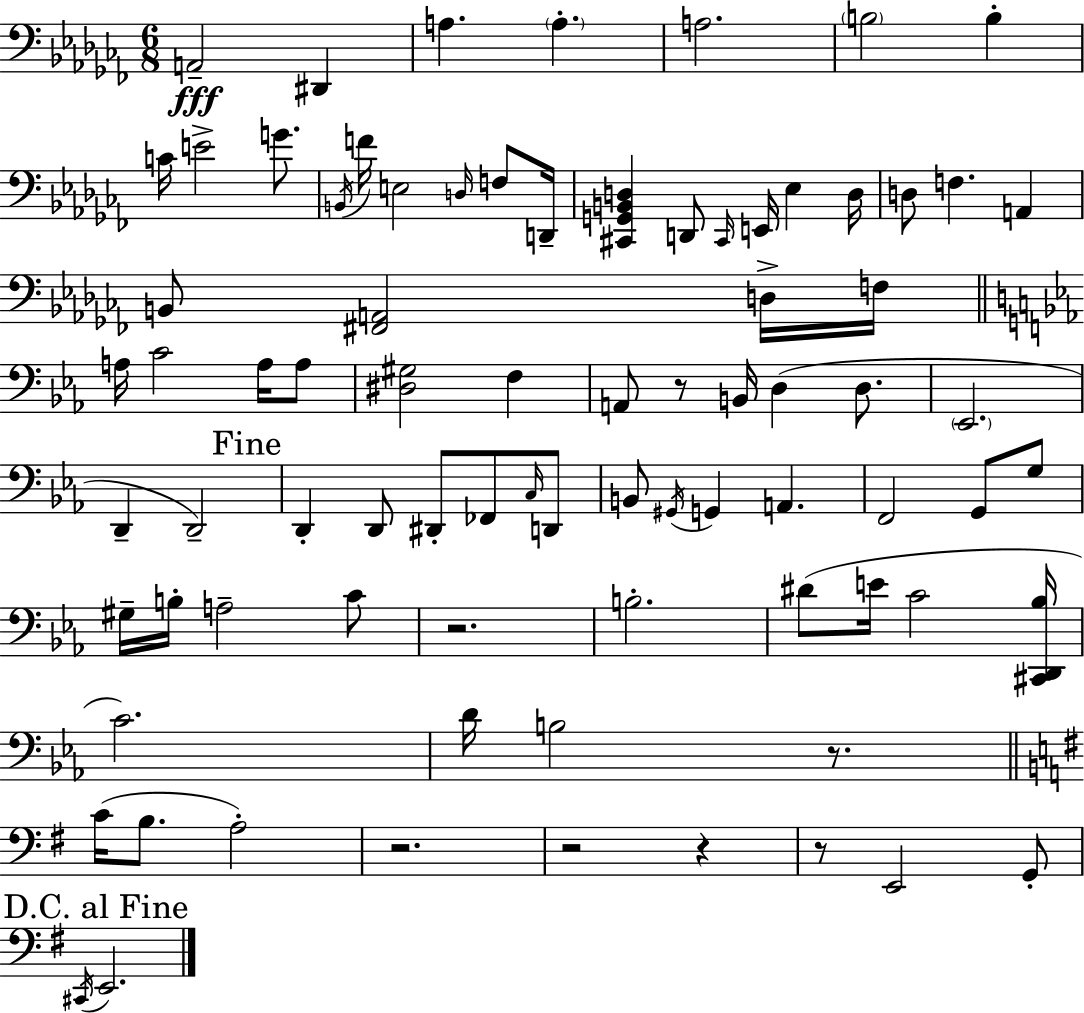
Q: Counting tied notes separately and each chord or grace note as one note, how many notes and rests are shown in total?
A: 81